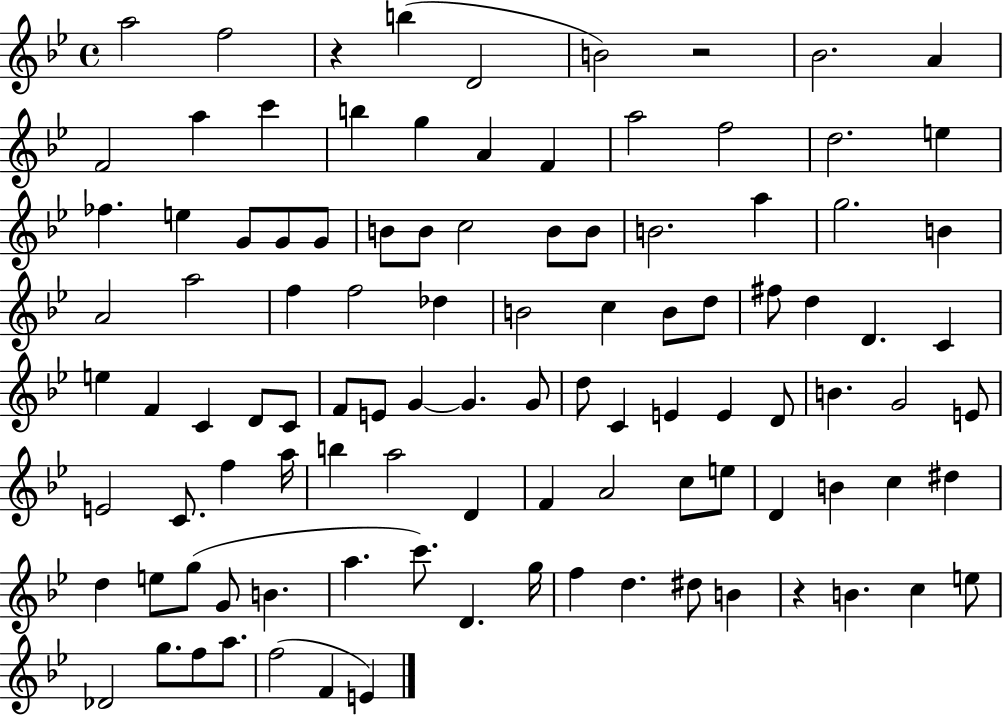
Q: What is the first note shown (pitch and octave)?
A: A5